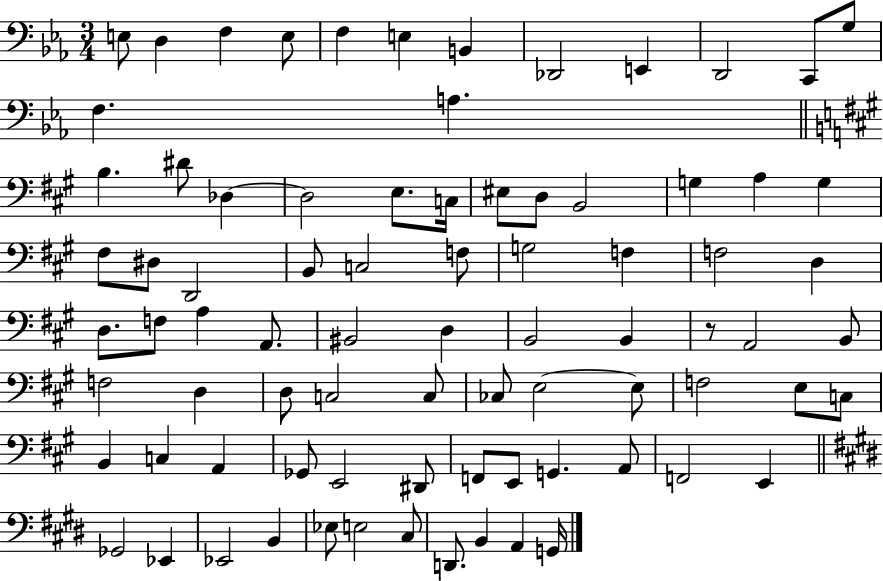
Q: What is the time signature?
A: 3/4